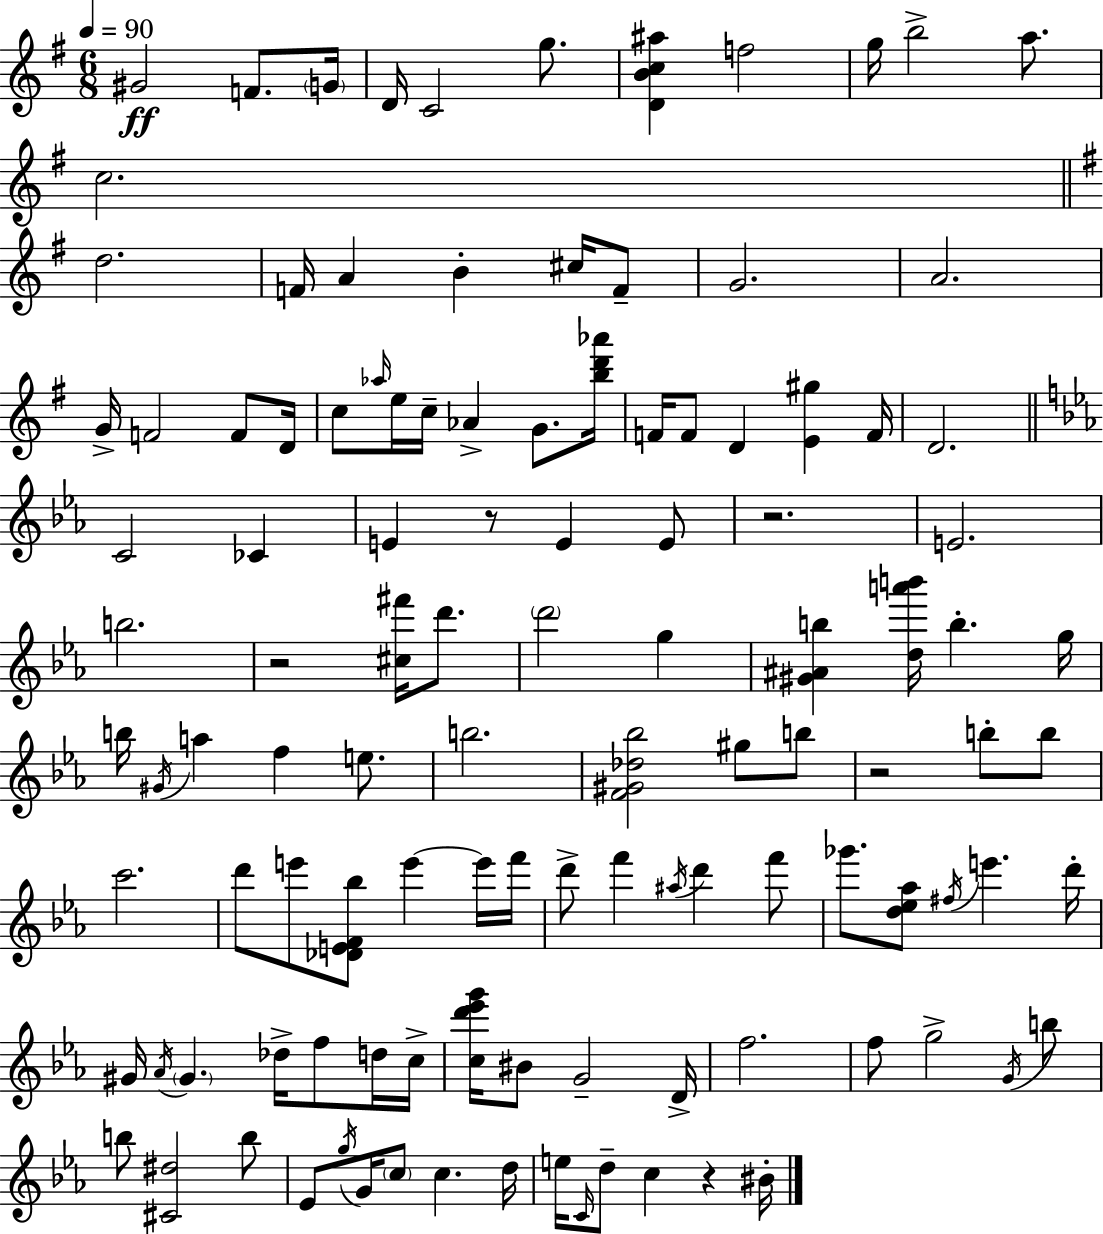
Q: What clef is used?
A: treble